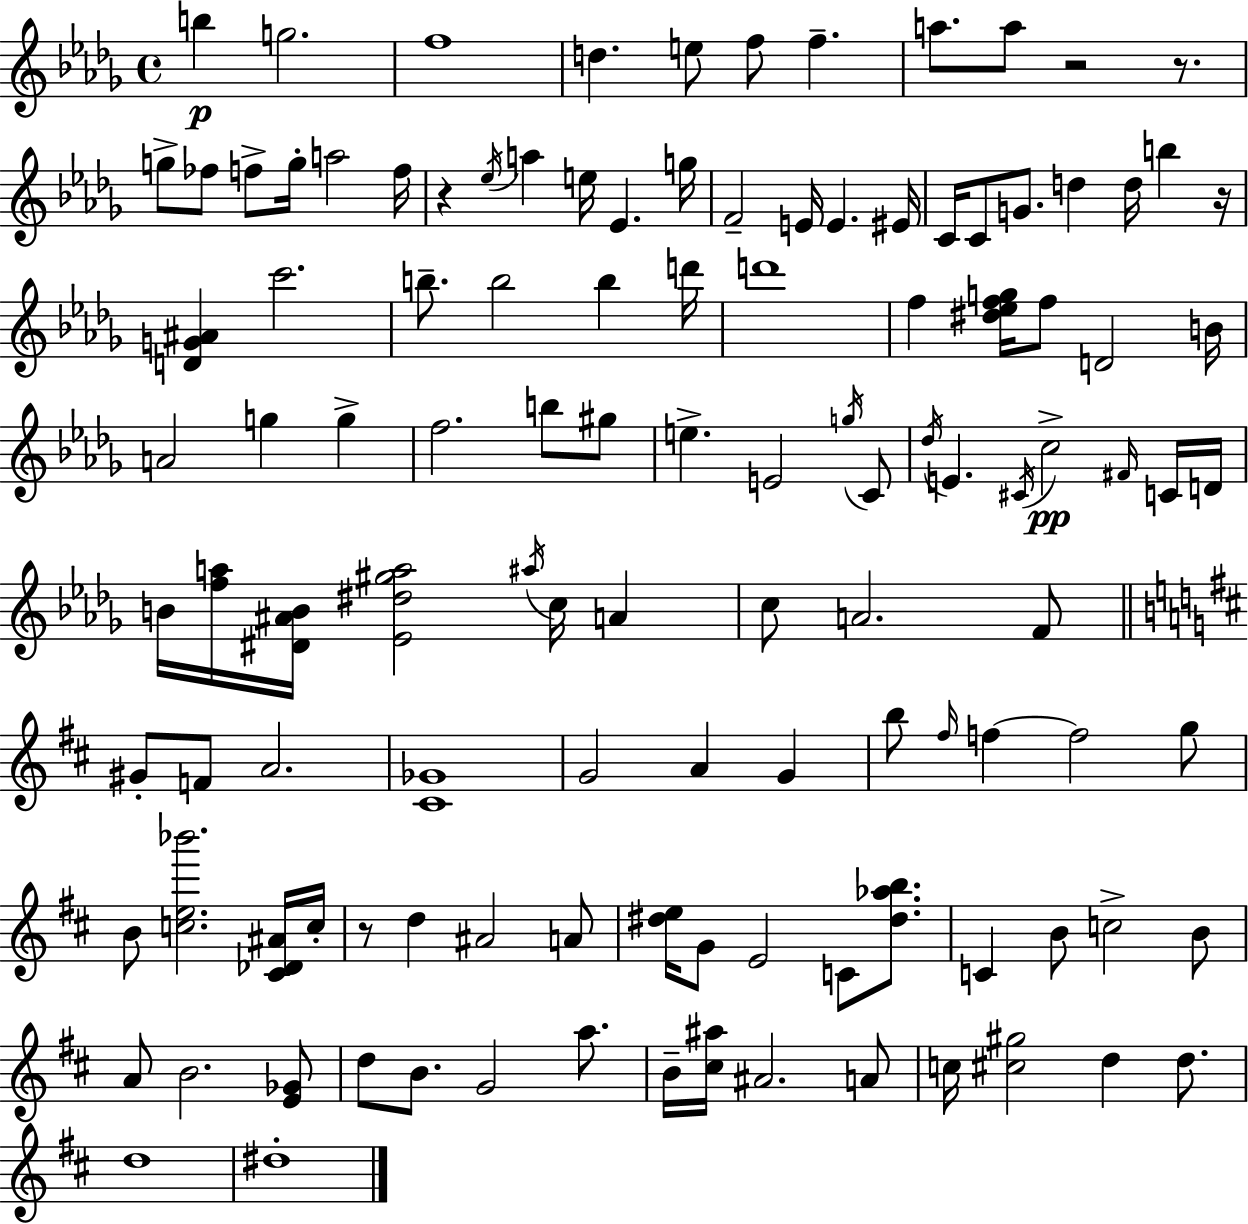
B5/q G5/h. F5/w D5/q. E5/e F5/e F5/q. A5/e. A5/e R/h R/e. G5/e Fb5/e F5/e G5/s A5/h F5/s R/q {Eb5/s} A5/q E5/s Eb4/q. G5/s F4/h E4/s E4/q. E#4/s C4/s C4/e G4/e. D5/q D5/s B5/q R/s [D4,G4,A#4]/q C6/h. B5/e. B5/h B5/q D6/s D6/w F5/q [D#5,Eb5,F5,G5]/s F5/e D4/h B4/s A4/h G5/q G5/q F5/h. B5/e G#5/e E5/q. E4/h {G5/s} C4/e {Db5/s} E4/q. {C#4/s} C5/h {F#4/s} C4/s D4/s B4/s [F5,A5]/s [D#4,A#4,B4]/s [Eb4,D#5,G#5,A5]/h {A#5/s} C5/s A4/q C5/e A4/h. F4/e G#4/e F4/e A4/h. [C#4,Gb4]/w G4/h A4/q G4/q B5/e {F#5/s} F5/q F5/h G5/e B4/e [C5,E5,Bb6]/h. [C#4,Db4,A#4]/s C5/s R/e D5/q A#4/h A4/e [D#5,E5]/s G4/e E4/h C4/e [D#5,Ab5,B5]/e. C4/q B4/e C5/h B4/e A4/e B4/h. [E4,Gb4]/e D5/e B4/e. G4/h A5/e. B4/s [C#5,A#5]/s A#4/h. A4/e C5/s [C#5,G#5]/h D5/q D5/e. D5/w D#5/w